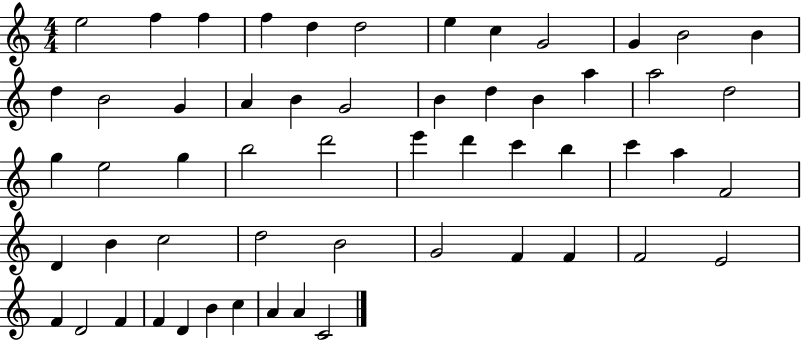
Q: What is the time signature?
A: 4/4